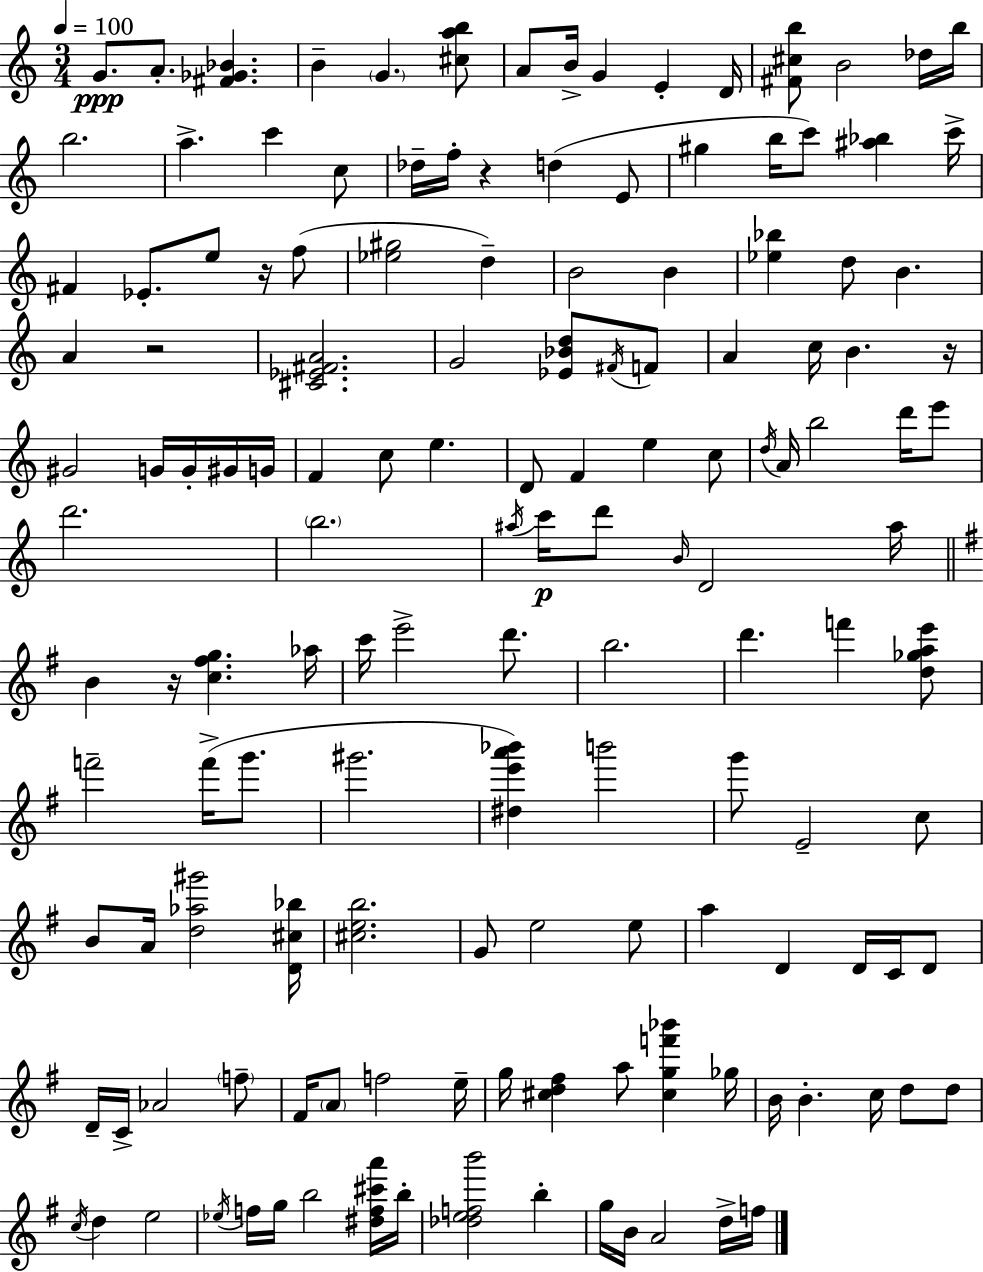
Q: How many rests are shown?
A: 5